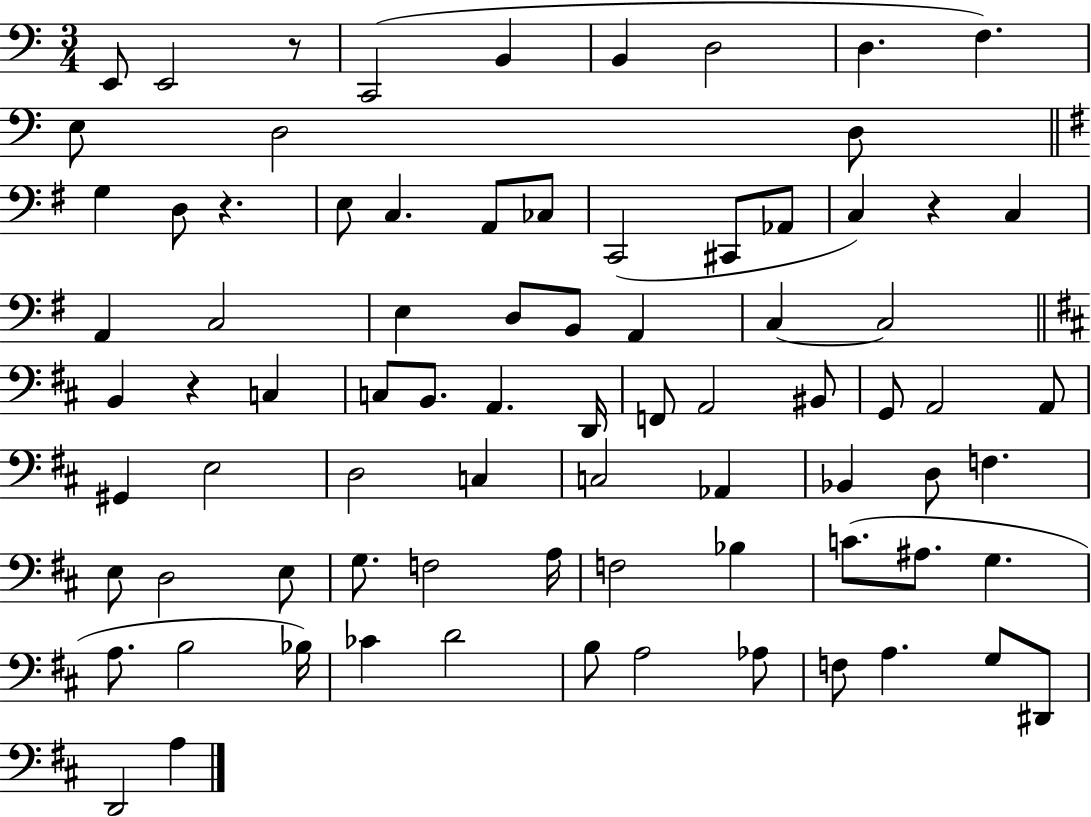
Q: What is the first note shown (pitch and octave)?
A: E2